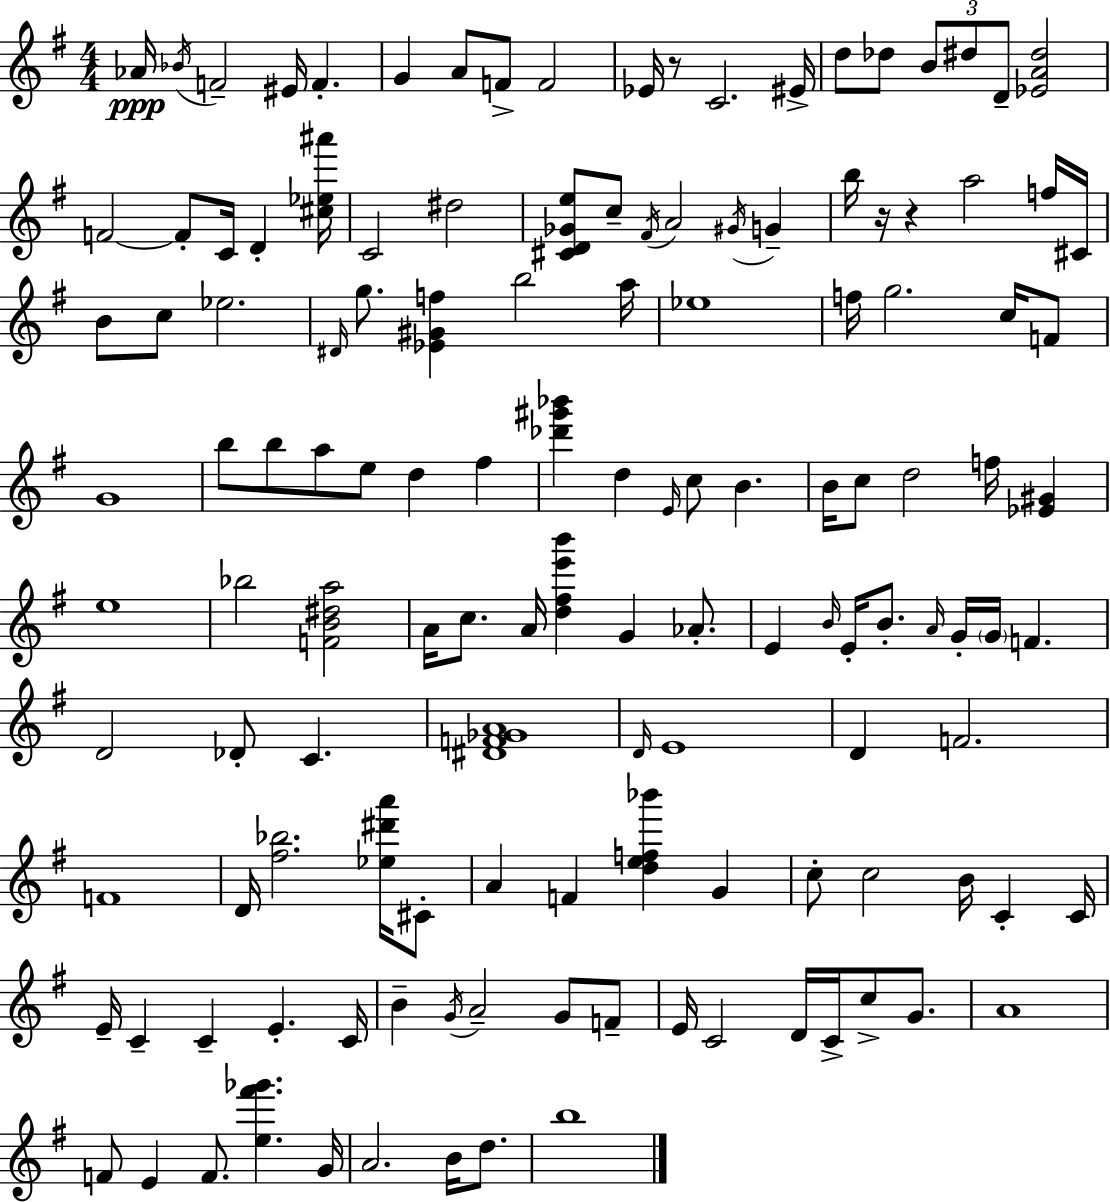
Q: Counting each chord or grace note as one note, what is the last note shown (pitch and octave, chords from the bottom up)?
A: B5